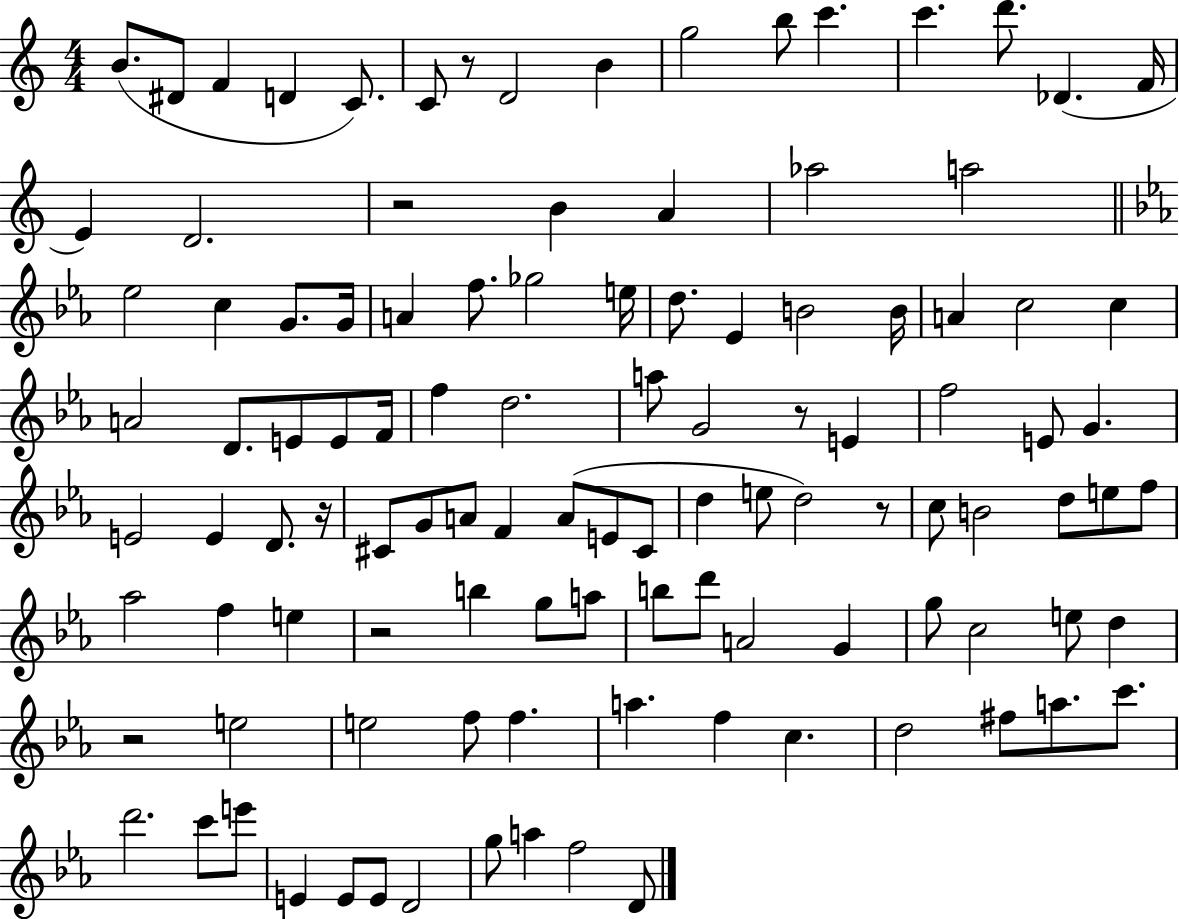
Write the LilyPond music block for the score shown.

{
  \clef treble
  \numericTimeSignature
  \time 4/4
  \key c \major
  b'8.( dis'8 f'4 d'4 c'8.) | c'8 r8 d'2 b'4 | g''2 b''8 c'''4. | c'''4. d'''8. des'4.( f'16 | \break e'4) d'2. | r2 b'4 a'4 | aes''2 a''2 | \bar "||" \break \key c \minor ees''2 c''4 g'8. g'16 | a'4 f''8. ges''2 e''16 | d''8. ees'4 b'2 b'16 | a'4 c''2 c''4 | \break a'2 d'8. e'8 e'8 f'16 | f''4 d''2. | a''8 g'2 r8 e'4 | f''2 e'8 g'4. | \break e'2 e'4 d'8. r16 | cis'8 g'8 a'8 f'4 a'8( e'8 cis'8 | d''4 e''8 d''2) r8 | c''8 b'2 d''8 e''8 f''8 | \break aes''2 f''4 e''4 | r2 b''4 g''8 a''8 | b''8 d'''8 a'2 g'4 | g''8 c''2 e''8 d''4 | \break r2 e''2 | e''2 f''8 f''4. | a''4. f''4 c''4. | d''2 fis''8 a''8. c'''8. | \break d'''2. c'''8 e'''8 | e'4 e'8 e'8 d'2 | g''8 a''4 f''2 d'8 | \bar "|."
}